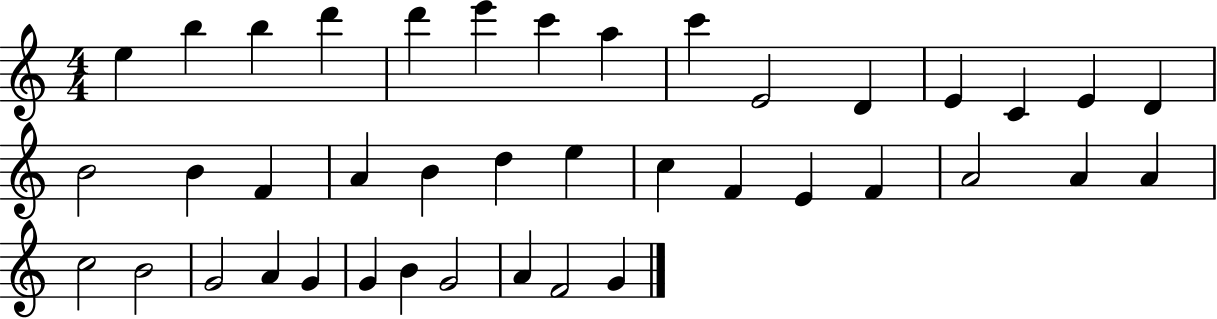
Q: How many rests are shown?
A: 0